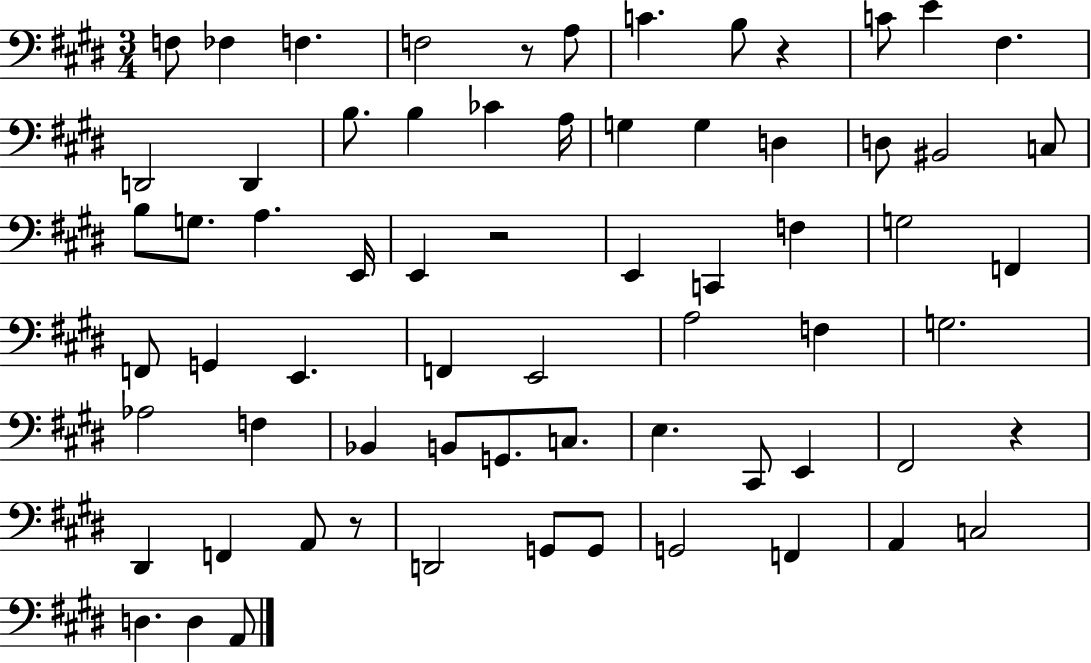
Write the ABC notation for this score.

X:1
T:
M:3/4
L:1/8
K:E clef=bass
=F, _F,2 =F,3 | =F,4 z A, | =C3 B, z2 | =C E2 F,3 |
=D,,4 =D,,2 | B,3/2 B,2 _C2 A,/2 | =G,2 =G,2 =D,2 | =D, ^B,,4 =C, |
B, =G,3/2 A,3 E,,/2 | E,,2 z4 | E,,2 =C,,2 =F,2 | =G,4 =F,,2 |
=F,, =G,,2 E,,3 | =F,,2 E,,4 | A,4 =F,2 | =G,6 |
_A,4 =F,2 | _B,,2 =B,, =G,,3/2 =C,3/2 | E,3 C,, E,,2 | F,,4 z2 |
D,,2 =F,,2 A,, z | =D,,4 =G,, =G,, | =G,,4 =F,,2 | A,,2 =C,4 |
=D,3 =D,2 A,, |]